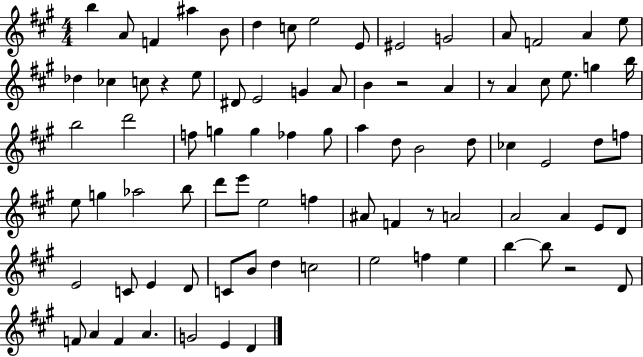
B5/q A4/e F4/q A#5/q B4/e D5/q C5/e E5/h E4/e E#4/h G4/h A4/e F4/h A4/q E5/e Db5/q Cb5/q C5/e R/q E5/e D#4/e E4/h G4/q A4/e B4/q R/h A4/q R/e A4/q C#5/e E5/e. G5/q B5/s B5/h D6/h F5/e G5/q G5/q Fb5/q G5/e A5/q D5/e B4/h D5/e Cb5/q E4/h D5/e F5/e E5/e G5/q Ab5/h B5/e D6/e E6/e E5/h F5/q A#4/e F4/q R/e A4/h A4/h A4/q E4/e D4/e E4/h C4/e E4/q D4/e C4/e B4/e D5/q C5/h E5/h F5/q E5/q B5/q B5/e R/h D4/e F4/e A4/q F4/q A4/q. G4/h E4/q D4/q